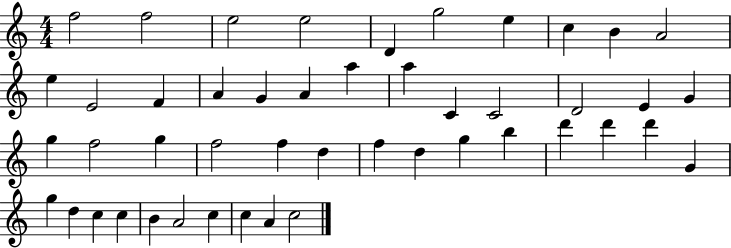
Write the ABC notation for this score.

X:1
T:
M:4/4
L:1/8
K:C
f4 f4 | e4 e4 | D2 g4 e2 | c2 B2 A4 |
e2 E4 F2 | A2 G2 A2 a2 | a2 C2 C4 | D4 E2 G2 |
g2 f4 g2 | f4 f2 d2 | f2 d2 g2 b2 | d'2 d'2 d'2 G2 |
g2 d2 c2 c2 | B2 A4 c2 | c2 A2 c4 |]